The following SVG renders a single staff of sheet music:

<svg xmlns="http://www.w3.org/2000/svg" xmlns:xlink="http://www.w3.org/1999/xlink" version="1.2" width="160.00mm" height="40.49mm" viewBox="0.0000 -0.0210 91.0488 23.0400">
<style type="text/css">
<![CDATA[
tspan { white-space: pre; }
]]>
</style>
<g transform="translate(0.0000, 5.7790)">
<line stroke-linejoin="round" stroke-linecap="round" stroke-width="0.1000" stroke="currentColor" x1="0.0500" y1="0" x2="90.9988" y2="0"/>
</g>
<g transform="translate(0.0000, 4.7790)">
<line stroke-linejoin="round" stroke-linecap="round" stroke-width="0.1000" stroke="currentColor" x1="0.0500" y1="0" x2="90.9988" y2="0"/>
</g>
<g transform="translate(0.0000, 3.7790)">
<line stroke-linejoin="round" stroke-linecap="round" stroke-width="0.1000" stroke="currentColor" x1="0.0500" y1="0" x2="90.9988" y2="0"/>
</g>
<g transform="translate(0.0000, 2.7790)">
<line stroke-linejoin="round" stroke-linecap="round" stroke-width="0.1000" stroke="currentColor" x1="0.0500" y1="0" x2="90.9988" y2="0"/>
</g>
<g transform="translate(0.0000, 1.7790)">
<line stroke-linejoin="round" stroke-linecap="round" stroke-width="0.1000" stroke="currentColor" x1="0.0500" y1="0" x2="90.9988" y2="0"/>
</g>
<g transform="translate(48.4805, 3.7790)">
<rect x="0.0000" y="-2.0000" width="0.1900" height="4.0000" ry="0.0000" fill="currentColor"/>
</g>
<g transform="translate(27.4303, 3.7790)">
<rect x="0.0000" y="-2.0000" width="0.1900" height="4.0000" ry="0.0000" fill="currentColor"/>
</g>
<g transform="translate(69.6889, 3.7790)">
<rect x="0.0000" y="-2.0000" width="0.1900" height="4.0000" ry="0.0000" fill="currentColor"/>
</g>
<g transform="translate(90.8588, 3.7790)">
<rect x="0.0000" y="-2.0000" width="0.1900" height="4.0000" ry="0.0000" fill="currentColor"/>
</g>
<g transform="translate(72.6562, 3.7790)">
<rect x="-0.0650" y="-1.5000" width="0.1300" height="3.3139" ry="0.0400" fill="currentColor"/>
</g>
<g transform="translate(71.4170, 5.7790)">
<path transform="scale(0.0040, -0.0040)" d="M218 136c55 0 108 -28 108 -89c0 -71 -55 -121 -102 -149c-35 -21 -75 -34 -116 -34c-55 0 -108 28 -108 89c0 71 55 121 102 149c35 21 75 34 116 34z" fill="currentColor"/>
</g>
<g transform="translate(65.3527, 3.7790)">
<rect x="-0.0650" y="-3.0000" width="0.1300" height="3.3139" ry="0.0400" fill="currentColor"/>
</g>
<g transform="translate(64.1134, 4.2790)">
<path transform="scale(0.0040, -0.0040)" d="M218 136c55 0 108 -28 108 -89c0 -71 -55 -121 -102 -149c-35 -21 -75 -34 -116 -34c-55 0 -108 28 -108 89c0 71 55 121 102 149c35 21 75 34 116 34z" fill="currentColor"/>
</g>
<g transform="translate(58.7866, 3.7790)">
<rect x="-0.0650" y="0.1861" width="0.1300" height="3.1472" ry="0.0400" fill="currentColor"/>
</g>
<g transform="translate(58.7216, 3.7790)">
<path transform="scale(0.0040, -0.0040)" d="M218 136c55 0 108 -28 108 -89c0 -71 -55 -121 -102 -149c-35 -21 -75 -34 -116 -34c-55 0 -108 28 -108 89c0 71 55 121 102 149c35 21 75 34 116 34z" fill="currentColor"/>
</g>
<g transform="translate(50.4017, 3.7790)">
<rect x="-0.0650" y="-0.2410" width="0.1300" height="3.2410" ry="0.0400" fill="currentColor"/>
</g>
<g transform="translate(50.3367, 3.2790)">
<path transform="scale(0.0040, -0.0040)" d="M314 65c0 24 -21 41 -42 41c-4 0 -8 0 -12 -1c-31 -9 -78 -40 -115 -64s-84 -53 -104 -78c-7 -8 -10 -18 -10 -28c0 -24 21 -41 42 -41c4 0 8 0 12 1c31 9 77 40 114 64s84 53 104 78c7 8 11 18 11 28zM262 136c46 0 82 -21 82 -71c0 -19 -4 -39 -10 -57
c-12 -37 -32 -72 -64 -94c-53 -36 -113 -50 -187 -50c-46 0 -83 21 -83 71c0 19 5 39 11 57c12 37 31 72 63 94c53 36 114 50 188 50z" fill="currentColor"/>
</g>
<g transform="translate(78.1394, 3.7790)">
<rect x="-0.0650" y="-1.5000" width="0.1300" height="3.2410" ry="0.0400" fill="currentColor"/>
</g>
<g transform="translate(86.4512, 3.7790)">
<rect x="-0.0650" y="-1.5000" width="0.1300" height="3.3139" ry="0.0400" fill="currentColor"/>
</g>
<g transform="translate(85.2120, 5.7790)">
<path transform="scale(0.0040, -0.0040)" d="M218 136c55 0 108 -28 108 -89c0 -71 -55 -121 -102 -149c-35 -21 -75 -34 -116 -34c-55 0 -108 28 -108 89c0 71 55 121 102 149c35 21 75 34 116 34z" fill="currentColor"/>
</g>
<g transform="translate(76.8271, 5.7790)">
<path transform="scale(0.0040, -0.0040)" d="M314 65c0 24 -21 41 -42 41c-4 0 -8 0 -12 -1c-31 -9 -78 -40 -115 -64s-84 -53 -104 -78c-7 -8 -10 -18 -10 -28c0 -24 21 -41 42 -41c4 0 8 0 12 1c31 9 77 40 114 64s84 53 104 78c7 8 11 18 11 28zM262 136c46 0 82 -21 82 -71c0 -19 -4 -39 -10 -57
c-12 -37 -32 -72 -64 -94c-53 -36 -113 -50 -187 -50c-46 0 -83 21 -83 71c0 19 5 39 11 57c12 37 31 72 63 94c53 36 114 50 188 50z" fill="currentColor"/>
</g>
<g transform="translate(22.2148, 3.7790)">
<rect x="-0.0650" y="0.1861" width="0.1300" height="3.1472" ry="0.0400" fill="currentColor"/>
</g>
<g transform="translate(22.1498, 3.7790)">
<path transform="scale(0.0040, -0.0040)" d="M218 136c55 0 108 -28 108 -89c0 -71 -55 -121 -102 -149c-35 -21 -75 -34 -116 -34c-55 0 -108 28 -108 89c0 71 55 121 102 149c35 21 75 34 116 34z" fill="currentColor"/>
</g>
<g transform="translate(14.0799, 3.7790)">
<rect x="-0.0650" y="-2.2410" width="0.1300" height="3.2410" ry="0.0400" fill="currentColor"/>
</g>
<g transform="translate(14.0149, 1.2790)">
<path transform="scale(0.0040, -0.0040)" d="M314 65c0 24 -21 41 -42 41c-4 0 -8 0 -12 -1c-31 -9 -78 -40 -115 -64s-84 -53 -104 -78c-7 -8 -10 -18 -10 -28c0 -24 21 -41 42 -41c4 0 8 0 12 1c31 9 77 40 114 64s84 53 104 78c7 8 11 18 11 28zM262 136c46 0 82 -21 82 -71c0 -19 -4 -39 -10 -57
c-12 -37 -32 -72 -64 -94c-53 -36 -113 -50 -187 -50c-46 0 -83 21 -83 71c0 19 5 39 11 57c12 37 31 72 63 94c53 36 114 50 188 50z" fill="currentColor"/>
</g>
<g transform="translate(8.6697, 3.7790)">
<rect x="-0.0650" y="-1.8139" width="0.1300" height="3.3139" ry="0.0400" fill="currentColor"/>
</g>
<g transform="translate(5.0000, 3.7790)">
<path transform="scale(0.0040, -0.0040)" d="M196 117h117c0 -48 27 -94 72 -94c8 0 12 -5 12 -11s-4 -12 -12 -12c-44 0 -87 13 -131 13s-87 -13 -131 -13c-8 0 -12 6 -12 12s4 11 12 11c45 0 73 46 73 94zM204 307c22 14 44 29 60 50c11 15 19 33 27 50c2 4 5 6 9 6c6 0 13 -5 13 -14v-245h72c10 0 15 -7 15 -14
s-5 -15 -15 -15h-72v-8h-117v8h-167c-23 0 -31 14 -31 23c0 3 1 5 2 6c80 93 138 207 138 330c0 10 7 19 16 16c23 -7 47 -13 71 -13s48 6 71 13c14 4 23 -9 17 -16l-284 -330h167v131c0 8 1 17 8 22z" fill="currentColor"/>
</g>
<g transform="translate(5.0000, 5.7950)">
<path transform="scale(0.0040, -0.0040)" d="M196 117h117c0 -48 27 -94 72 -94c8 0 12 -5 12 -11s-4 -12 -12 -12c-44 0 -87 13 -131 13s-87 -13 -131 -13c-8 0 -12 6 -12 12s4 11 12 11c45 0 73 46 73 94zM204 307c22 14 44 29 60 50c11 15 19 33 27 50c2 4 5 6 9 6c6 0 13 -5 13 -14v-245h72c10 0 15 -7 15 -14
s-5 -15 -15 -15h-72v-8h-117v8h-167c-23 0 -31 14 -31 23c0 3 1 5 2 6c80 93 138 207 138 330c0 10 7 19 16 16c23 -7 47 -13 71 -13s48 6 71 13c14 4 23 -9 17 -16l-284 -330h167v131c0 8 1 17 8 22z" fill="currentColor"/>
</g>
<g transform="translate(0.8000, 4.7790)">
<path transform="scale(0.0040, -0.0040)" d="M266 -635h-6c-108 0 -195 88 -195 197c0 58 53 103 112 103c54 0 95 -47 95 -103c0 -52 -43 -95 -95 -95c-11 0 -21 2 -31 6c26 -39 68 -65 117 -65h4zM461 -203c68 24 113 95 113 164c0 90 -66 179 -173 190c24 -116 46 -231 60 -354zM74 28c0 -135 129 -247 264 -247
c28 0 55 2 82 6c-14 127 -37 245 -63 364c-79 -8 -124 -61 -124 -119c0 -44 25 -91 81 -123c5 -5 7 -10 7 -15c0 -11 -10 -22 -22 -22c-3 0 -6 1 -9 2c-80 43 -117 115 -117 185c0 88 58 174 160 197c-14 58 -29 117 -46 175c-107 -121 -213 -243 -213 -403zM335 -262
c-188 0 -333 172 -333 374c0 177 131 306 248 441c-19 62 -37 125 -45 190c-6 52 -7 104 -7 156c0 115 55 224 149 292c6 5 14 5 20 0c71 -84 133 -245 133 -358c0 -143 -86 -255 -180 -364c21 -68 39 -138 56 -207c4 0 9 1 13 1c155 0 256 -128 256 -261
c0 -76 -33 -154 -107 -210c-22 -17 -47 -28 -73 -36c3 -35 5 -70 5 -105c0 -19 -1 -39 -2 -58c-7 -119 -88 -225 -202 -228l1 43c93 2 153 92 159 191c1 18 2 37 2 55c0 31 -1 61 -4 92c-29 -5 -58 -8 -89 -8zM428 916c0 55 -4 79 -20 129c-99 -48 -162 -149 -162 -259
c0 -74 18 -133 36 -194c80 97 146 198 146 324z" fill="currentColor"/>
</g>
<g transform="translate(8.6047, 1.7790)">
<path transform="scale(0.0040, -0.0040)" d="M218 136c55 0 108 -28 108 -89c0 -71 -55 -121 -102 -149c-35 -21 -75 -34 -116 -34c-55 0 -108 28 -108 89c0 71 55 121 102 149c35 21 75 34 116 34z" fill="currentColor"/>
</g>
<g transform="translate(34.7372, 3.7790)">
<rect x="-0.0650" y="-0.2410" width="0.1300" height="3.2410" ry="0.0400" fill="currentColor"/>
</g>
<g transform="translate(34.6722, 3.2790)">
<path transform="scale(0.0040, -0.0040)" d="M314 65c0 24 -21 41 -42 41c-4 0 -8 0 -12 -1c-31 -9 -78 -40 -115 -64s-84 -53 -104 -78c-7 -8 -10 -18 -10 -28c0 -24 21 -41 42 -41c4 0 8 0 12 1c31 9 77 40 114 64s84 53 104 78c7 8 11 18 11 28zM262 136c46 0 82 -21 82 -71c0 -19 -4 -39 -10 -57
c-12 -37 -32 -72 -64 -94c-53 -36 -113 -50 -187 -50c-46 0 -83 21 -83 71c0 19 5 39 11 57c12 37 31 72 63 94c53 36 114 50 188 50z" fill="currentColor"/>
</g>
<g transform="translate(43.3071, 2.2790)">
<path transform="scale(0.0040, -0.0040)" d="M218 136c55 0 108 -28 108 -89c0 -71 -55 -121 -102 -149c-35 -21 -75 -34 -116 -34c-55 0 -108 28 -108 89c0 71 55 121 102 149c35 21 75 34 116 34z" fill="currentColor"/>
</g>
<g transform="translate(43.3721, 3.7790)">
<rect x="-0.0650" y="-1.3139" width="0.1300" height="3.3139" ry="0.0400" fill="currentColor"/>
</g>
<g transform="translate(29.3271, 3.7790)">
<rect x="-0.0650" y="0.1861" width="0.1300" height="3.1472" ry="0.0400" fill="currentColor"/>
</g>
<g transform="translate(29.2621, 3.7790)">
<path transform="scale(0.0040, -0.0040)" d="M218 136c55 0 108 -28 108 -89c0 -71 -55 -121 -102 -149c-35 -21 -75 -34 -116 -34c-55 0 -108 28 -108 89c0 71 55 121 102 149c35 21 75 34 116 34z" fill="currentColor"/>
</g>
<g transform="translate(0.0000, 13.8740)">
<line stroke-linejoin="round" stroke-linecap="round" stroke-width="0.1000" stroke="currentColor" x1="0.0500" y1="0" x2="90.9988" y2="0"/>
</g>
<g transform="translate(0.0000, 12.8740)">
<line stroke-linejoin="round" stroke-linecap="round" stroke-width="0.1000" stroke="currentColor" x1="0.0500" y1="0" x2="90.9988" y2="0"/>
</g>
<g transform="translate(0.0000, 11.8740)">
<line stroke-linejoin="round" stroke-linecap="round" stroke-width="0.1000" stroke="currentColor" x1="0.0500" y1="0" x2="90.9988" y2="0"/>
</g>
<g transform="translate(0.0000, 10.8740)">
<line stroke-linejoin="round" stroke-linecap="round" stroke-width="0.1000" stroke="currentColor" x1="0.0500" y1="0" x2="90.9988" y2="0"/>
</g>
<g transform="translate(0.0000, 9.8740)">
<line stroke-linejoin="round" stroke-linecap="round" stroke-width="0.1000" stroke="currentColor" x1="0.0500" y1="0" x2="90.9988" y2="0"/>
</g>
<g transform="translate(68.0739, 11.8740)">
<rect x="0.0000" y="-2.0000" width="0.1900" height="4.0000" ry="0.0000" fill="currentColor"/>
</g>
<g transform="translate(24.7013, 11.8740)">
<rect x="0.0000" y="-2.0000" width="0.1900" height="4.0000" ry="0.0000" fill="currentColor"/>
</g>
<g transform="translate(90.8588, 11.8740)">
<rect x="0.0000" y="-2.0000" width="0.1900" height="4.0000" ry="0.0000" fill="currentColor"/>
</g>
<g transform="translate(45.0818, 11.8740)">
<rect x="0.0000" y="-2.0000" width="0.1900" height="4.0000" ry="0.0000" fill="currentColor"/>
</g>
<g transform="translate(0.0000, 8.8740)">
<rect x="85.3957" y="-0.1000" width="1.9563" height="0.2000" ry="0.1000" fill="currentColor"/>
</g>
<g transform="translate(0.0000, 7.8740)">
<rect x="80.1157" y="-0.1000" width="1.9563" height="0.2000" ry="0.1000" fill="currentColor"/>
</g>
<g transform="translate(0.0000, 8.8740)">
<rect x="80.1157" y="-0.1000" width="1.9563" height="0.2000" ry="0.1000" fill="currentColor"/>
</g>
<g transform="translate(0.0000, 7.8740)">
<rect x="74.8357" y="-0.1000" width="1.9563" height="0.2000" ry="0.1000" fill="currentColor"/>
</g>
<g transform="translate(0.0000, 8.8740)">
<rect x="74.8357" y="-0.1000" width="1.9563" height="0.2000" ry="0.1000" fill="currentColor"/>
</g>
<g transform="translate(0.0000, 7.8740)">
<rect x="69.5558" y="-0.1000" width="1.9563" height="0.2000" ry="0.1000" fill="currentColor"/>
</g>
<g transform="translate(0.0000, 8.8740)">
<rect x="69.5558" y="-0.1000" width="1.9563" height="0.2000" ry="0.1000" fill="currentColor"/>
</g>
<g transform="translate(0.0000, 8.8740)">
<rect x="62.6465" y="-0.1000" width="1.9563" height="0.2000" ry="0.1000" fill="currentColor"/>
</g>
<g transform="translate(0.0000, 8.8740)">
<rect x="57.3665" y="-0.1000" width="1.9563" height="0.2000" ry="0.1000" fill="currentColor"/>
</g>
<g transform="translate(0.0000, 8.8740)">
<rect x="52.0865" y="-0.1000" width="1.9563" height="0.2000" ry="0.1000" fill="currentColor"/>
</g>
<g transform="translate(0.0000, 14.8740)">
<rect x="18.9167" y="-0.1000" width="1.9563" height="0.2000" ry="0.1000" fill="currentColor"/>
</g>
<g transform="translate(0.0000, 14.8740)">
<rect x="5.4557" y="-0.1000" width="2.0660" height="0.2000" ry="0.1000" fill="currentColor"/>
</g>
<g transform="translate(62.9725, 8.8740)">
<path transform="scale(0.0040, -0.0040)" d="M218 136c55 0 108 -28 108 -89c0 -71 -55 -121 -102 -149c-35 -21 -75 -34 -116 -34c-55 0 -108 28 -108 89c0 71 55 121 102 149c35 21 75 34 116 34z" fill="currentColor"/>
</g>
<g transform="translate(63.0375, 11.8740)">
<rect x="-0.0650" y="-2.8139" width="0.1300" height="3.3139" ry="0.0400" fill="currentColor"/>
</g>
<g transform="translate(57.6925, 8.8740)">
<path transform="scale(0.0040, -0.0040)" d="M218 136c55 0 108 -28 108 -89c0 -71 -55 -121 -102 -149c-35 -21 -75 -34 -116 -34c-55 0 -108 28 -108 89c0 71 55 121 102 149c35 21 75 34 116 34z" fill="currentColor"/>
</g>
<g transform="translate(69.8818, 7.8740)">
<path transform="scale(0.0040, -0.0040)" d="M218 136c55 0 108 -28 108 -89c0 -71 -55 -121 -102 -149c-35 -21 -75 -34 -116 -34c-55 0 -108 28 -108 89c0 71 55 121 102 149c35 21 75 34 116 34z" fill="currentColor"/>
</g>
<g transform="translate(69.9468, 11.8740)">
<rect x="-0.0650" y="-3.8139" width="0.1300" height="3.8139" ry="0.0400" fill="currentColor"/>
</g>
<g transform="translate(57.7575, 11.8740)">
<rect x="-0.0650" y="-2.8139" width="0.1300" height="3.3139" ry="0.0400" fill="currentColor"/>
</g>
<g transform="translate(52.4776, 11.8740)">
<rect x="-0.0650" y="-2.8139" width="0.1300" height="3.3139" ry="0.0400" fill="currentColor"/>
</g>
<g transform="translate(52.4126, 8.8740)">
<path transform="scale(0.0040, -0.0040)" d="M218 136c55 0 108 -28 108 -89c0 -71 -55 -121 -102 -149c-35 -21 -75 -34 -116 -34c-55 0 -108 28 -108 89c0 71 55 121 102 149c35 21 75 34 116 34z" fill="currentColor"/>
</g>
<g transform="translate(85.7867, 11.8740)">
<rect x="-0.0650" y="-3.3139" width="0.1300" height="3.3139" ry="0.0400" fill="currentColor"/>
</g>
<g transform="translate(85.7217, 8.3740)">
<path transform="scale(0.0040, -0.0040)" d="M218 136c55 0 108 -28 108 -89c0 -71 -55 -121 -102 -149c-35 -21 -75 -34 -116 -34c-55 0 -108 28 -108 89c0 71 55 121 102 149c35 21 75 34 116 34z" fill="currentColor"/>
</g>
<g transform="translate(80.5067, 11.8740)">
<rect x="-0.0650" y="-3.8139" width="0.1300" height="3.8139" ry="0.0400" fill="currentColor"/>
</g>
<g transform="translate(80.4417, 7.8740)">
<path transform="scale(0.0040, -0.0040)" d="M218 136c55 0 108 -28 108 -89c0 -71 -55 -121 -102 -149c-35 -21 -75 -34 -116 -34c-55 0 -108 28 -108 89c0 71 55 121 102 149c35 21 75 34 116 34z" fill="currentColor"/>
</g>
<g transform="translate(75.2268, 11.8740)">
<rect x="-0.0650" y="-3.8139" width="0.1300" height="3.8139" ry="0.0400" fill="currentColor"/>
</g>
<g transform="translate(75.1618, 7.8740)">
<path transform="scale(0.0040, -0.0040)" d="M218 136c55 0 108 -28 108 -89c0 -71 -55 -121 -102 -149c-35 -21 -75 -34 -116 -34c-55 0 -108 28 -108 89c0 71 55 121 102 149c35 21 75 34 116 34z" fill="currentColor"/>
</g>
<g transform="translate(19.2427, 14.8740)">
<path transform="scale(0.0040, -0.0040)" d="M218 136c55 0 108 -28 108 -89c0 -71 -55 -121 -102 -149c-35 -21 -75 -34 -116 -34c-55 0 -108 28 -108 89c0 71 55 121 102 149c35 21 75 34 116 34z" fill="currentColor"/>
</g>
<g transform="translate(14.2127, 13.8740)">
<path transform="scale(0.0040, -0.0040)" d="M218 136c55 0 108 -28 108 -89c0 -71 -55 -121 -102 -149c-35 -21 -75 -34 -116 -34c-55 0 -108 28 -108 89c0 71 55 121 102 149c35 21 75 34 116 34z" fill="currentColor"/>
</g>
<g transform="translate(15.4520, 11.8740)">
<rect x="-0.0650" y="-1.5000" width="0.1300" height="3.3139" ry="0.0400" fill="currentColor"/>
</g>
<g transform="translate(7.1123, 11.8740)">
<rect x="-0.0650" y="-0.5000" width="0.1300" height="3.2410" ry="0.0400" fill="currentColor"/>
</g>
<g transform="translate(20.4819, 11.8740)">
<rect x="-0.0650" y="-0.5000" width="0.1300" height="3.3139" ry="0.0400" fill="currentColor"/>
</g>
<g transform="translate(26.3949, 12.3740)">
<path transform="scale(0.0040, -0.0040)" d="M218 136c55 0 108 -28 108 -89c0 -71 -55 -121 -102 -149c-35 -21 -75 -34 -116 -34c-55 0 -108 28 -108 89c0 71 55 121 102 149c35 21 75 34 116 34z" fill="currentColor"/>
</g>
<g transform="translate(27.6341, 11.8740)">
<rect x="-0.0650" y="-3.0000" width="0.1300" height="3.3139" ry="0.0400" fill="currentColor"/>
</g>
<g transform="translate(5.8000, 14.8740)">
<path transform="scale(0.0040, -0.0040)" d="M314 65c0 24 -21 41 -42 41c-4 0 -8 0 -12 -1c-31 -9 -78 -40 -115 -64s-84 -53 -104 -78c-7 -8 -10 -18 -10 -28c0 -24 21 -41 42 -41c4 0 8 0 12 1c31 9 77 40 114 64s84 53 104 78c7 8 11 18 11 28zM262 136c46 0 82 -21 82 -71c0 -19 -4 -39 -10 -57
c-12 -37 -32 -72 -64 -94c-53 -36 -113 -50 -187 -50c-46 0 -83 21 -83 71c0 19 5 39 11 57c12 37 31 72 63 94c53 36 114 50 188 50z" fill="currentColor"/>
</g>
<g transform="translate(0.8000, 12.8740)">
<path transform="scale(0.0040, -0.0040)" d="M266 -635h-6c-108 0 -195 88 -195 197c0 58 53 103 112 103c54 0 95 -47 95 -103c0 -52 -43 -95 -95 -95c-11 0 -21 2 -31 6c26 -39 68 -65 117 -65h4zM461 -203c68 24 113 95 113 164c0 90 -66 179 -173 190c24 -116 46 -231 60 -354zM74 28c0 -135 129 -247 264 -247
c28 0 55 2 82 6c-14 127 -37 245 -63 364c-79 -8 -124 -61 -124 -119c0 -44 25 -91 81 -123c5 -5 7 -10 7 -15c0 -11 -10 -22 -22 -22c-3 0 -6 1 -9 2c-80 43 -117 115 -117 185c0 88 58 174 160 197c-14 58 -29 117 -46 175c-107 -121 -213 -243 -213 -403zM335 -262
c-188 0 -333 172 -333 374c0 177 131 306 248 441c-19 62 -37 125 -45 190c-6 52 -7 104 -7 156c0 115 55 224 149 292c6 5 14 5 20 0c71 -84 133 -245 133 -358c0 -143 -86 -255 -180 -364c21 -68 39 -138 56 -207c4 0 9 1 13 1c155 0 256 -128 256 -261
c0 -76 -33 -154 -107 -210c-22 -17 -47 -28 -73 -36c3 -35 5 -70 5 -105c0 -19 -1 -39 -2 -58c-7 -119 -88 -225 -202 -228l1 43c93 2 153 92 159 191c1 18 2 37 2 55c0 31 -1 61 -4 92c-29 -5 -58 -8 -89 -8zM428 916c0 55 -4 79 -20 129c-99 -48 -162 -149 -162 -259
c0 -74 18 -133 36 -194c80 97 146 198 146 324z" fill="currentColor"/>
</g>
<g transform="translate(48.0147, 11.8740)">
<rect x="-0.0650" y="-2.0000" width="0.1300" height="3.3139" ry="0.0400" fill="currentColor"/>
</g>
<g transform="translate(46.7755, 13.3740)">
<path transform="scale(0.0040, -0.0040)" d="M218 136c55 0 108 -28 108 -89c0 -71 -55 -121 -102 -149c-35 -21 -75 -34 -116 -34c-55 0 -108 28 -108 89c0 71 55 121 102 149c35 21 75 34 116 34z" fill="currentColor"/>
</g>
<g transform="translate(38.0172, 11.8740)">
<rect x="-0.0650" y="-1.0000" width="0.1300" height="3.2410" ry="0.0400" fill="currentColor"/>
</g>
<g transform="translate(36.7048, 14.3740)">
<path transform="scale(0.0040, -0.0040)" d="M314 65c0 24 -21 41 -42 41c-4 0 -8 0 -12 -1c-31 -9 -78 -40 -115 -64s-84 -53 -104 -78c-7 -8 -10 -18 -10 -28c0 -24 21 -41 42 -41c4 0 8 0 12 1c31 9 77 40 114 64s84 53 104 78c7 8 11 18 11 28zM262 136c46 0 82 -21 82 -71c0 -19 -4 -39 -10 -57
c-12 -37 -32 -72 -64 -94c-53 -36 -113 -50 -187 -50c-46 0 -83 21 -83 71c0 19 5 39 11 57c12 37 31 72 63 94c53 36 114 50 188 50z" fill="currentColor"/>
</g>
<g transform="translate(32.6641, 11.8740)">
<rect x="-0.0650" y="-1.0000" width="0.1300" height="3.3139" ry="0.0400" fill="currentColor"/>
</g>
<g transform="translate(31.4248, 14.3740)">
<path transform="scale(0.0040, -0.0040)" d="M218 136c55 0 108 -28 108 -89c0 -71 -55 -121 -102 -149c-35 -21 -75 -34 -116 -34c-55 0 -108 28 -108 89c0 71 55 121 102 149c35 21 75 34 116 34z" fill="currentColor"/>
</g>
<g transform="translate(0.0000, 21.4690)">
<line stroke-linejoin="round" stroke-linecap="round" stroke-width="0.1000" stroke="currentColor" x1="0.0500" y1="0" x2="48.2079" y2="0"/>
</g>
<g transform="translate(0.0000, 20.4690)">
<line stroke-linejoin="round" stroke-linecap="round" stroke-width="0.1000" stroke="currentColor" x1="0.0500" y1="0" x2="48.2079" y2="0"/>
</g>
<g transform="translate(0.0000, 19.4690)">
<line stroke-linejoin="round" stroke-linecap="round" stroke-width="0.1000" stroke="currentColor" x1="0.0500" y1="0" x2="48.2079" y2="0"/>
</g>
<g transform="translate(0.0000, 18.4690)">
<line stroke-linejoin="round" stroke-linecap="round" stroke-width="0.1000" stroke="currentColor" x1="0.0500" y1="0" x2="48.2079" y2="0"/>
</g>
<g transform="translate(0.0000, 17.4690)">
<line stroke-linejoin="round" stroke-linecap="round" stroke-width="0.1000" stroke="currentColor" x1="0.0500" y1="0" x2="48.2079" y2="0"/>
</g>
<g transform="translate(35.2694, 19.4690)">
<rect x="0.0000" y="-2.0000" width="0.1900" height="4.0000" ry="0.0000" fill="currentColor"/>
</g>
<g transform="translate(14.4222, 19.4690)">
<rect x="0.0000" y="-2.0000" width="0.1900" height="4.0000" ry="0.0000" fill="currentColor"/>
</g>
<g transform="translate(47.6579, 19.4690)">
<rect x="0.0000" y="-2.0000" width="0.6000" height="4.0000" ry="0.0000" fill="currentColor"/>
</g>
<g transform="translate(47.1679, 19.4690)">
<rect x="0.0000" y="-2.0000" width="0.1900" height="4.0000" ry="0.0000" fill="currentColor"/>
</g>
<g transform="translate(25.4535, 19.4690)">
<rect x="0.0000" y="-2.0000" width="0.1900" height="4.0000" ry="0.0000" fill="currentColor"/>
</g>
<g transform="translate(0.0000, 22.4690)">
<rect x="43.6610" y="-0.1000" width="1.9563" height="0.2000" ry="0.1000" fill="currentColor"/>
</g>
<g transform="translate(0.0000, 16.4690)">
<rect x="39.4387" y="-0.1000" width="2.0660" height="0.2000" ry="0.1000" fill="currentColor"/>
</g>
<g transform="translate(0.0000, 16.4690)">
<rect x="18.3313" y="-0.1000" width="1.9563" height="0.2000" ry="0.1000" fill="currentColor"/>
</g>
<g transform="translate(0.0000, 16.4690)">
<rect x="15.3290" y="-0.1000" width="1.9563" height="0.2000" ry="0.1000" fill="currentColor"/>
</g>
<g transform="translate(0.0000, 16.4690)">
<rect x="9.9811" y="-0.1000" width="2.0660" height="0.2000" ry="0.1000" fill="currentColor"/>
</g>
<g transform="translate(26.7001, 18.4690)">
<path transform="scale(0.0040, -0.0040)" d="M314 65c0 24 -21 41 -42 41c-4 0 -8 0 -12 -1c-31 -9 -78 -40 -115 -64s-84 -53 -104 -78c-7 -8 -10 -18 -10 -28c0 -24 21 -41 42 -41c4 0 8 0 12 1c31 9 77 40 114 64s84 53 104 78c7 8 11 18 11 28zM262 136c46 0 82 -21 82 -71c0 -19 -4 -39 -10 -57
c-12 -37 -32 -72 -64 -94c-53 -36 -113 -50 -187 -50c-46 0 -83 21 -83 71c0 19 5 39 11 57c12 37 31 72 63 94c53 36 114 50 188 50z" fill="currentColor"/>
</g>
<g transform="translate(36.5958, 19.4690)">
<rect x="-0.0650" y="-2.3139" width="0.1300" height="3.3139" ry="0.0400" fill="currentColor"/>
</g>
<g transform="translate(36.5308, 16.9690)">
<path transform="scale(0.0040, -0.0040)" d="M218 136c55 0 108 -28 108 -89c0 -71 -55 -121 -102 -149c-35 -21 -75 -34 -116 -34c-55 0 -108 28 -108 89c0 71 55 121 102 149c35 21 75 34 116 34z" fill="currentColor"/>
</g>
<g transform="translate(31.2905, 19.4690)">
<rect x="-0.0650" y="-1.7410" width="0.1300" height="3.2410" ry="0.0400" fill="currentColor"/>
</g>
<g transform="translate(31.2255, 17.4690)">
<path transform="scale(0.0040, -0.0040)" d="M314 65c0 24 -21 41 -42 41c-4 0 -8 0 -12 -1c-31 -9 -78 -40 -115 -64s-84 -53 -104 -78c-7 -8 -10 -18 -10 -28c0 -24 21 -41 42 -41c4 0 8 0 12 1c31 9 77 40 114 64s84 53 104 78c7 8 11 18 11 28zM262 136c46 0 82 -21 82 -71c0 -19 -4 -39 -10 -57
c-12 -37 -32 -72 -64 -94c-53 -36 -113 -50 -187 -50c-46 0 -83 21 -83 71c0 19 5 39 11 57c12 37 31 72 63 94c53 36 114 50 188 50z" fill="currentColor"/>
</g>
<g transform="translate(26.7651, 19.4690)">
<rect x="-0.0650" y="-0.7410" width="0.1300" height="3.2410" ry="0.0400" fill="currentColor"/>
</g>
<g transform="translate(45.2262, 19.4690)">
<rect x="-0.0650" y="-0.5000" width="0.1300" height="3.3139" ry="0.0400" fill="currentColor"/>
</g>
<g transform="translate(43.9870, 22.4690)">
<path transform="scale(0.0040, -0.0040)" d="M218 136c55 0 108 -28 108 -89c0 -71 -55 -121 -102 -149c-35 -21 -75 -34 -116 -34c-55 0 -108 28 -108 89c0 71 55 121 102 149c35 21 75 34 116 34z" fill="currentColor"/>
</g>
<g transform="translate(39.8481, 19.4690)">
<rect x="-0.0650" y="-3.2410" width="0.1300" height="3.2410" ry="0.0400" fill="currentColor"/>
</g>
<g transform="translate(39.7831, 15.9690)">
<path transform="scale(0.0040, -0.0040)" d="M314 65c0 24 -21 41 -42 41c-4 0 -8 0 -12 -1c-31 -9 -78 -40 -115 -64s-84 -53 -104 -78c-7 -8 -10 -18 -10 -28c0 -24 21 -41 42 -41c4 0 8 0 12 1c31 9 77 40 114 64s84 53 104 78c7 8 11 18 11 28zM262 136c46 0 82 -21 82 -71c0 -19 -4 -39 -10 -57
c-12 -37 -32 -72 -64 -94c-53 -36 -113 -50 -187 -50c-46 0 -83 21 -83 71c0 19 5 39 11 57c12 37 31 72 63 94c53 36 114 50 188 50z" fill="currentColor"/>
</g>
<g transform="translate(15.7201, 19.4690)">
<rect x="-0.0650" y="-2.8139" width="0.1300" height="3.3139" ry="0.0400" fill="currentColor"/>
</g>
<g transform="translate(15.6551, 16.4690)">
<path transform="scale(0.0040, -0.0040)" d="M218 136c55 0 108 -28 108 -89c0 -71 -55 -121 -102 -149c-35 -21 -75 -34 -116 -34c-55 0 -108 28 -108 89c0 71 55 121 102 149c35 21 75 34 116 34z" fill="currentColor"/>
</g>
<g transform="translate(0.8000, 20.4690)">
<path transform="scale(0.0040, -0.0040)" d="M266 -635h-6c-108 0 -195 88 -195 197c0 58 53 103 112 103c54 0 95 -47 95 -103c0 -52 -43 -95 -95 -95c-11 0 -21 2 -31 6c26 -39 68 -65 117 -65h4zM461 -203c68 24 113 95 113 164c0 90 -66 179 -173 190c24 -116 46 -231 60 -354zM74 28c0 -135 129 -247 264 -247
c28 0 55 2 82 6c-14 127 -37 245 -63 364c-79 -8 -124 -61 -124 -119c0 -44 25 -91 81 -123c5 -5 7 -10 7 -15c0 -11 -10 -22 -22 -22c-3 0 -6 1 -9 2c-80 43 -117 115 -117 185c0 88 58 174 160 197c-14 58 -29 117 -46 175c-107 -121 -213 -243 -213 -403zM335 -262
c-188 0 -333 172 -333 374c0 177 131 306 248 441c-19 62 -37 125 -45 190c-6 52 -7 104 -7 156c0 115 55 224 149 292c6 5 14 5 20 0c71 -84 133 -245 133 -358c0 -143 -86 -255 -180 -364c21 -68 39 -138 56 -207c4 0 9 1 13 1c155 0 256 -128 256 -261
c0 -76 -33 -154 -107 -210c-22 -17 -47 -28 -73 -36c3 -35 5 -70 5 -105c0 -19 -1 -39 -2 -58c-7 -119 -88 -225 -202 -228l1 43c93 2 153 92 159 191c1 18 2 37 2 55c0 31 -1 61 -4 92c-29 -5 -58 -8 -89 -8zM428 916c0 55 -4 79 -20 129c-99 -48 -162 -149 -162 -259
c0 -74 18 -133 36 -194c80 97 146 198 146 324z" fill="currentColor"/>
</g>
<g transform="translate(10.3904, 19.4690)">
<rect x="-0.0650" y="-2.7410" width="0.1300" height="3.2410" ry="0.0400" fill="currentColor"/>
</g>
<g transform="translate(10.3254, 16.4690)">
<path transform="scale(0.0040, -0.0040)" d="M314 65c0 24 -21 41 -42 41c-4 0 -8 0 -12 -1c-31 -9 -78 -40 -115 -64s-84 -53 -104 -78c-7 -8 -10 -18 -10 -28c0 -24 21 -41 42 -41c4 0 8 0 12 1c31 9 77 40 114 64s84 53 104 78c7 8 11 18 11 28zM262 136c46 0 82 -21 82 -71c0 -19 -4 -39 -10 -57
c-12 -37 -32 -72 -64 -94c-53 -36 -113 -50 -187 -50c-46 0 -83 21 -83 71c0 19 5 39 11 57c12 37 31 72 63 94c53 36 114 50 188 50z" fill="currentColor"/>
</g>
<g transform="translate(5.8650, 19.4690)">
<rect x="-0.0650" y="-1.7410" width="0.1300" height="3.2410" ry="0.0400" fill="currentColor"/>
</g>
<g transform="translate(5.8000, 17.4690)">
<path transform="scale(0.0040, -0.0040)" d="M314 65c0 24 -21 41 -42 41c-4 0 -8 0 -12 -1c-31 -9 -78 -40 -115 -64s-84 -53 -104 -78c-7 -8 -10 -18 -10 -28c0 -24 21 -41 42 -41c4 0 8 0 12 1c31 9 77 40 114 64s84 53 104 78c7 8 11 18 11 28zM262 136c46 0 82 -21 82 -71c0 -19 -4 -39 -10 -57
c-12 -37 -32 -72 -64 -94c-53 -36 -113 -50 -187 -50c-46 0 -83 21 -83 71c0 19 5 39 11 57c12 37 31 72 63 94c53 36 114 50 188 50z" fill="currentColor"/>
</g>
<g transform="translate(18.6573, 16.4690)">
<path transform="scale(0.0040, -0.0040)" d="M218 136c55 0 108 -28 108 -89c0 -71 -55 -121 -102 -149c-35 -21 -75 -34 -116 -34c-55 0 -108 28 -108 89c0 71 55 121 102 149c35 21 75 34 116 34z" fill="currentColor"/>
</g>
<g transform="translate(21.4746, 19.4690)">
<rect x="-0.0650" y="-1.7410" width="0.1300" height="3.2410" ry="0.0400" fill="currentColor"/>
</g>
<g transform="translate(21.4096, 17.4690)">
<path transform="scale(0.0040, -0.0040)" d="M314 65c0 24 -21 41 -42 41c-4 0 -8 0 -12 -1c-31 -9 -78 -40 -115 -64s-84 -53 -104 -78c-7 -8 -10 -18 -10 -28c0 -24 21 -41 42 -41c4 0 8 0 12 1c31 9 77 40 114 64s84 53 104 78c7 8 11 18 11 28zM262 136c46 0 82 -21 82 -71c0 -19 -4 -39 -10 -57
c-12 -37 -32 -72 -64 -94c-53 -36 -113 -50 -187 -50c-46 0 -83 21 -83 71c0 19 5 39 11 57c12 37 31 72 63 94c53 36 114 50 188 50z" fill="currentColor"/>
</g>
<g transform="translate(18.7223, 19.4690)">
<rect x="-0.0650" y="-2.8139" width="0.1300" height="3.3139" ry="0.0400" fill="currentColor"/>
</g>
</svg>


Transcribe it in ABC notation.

X:1
T:
M:4/4
L:1/8
K:C
f2 g4 B2 | B2 c4 e2 | c4 B2 A2 | E2 E4 E2 |
C4 E2 C2 | A2 D2 D4 | F2 a2 a2 a2 | c'2 c'2 c'2 b2 |
f4 a4 | a2 a2 f4 | d4 f4 | g2 b4 C2 |]